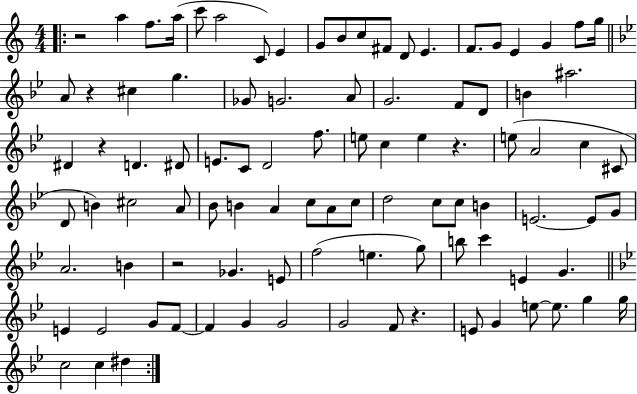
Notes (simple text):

R/h A5/q F5/e. A5/s C6/e A5/h C4/e E4/q G4/e B4/e C5/e F#4/e D4/e E4/q. F4/e. G4/e E4/q G4/q F5/e G5/s A4/e R/q C#5/q G5/q. Gb4/e G4/h. A4/e G4/h. F4/e D4/e B4/q A#5/h. D#4/q R/q D4/q. D#4/e E4/e. C4/e D4/h F5/e. E5/e C5/q E5/q R/q. E5/e A4/h C5/q C#4/e D4/e B4/q C#5/h A4/e Bb4/e B4/q A4/q C5/e A4/e C5/e D5/h C5/e C5/e B4/q E4/h. E4/e G4/e A4/h. B4/q R/h Gb4/q. E4/e F5/h E5/q. G5/e B5/e C6/q E4/q G4/q. E4/q E4/h G4/e F4/e F4/q G4/q G4/h G4/h F4/e R/q. E4/e G4/q E5/e E5/e. G5/q G5/s C5/h C5/q D#5/q